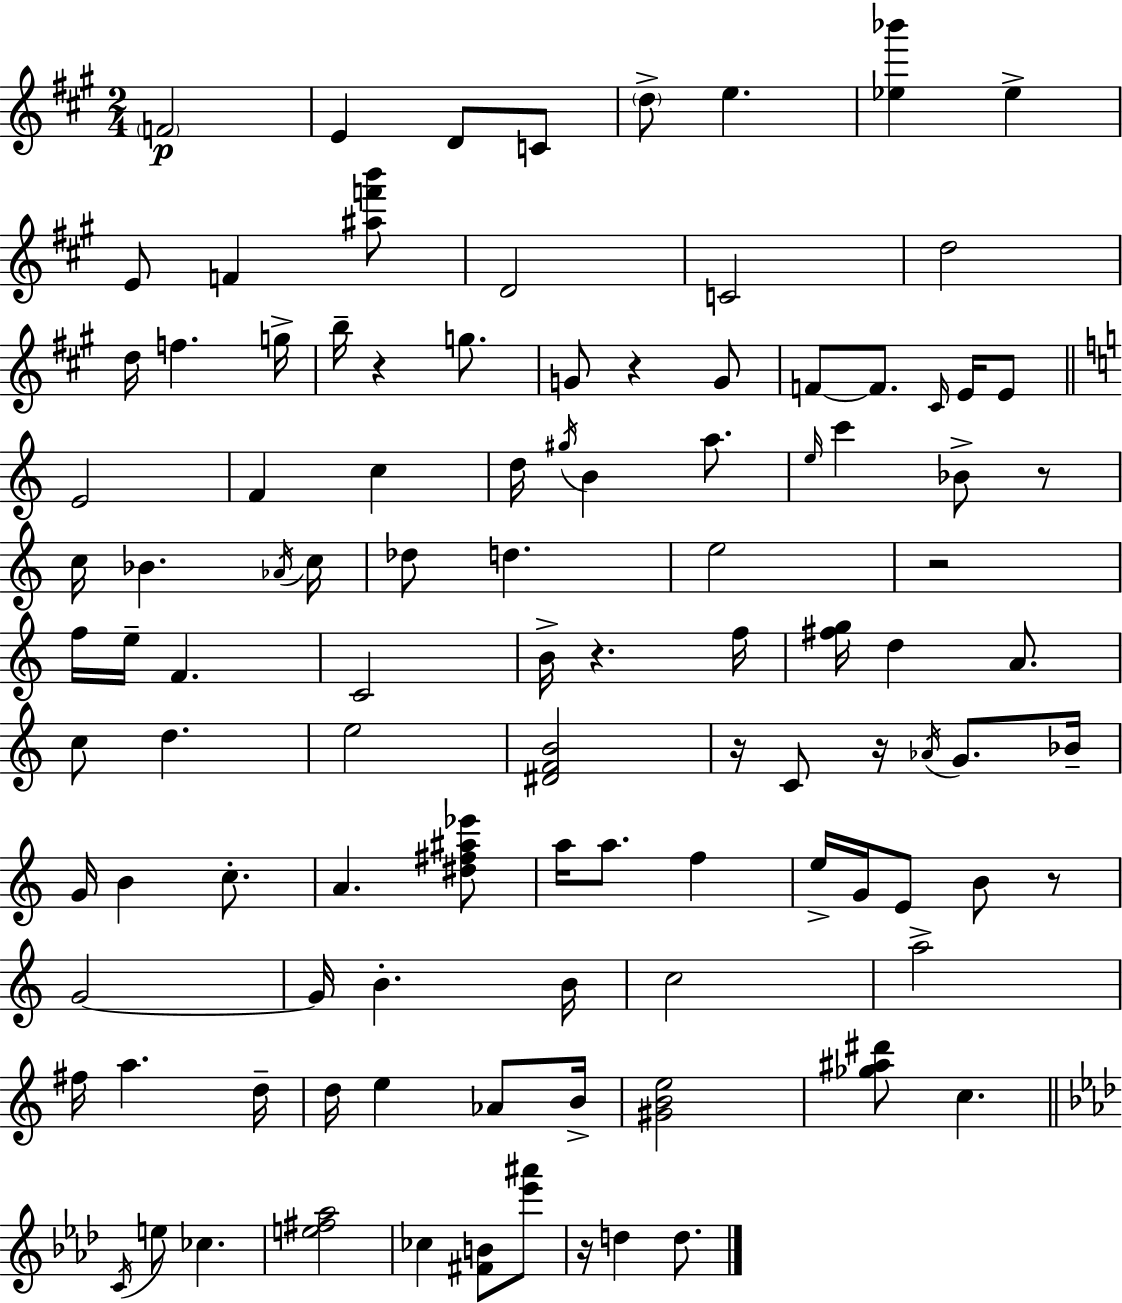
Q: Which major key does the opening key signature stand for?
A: A major